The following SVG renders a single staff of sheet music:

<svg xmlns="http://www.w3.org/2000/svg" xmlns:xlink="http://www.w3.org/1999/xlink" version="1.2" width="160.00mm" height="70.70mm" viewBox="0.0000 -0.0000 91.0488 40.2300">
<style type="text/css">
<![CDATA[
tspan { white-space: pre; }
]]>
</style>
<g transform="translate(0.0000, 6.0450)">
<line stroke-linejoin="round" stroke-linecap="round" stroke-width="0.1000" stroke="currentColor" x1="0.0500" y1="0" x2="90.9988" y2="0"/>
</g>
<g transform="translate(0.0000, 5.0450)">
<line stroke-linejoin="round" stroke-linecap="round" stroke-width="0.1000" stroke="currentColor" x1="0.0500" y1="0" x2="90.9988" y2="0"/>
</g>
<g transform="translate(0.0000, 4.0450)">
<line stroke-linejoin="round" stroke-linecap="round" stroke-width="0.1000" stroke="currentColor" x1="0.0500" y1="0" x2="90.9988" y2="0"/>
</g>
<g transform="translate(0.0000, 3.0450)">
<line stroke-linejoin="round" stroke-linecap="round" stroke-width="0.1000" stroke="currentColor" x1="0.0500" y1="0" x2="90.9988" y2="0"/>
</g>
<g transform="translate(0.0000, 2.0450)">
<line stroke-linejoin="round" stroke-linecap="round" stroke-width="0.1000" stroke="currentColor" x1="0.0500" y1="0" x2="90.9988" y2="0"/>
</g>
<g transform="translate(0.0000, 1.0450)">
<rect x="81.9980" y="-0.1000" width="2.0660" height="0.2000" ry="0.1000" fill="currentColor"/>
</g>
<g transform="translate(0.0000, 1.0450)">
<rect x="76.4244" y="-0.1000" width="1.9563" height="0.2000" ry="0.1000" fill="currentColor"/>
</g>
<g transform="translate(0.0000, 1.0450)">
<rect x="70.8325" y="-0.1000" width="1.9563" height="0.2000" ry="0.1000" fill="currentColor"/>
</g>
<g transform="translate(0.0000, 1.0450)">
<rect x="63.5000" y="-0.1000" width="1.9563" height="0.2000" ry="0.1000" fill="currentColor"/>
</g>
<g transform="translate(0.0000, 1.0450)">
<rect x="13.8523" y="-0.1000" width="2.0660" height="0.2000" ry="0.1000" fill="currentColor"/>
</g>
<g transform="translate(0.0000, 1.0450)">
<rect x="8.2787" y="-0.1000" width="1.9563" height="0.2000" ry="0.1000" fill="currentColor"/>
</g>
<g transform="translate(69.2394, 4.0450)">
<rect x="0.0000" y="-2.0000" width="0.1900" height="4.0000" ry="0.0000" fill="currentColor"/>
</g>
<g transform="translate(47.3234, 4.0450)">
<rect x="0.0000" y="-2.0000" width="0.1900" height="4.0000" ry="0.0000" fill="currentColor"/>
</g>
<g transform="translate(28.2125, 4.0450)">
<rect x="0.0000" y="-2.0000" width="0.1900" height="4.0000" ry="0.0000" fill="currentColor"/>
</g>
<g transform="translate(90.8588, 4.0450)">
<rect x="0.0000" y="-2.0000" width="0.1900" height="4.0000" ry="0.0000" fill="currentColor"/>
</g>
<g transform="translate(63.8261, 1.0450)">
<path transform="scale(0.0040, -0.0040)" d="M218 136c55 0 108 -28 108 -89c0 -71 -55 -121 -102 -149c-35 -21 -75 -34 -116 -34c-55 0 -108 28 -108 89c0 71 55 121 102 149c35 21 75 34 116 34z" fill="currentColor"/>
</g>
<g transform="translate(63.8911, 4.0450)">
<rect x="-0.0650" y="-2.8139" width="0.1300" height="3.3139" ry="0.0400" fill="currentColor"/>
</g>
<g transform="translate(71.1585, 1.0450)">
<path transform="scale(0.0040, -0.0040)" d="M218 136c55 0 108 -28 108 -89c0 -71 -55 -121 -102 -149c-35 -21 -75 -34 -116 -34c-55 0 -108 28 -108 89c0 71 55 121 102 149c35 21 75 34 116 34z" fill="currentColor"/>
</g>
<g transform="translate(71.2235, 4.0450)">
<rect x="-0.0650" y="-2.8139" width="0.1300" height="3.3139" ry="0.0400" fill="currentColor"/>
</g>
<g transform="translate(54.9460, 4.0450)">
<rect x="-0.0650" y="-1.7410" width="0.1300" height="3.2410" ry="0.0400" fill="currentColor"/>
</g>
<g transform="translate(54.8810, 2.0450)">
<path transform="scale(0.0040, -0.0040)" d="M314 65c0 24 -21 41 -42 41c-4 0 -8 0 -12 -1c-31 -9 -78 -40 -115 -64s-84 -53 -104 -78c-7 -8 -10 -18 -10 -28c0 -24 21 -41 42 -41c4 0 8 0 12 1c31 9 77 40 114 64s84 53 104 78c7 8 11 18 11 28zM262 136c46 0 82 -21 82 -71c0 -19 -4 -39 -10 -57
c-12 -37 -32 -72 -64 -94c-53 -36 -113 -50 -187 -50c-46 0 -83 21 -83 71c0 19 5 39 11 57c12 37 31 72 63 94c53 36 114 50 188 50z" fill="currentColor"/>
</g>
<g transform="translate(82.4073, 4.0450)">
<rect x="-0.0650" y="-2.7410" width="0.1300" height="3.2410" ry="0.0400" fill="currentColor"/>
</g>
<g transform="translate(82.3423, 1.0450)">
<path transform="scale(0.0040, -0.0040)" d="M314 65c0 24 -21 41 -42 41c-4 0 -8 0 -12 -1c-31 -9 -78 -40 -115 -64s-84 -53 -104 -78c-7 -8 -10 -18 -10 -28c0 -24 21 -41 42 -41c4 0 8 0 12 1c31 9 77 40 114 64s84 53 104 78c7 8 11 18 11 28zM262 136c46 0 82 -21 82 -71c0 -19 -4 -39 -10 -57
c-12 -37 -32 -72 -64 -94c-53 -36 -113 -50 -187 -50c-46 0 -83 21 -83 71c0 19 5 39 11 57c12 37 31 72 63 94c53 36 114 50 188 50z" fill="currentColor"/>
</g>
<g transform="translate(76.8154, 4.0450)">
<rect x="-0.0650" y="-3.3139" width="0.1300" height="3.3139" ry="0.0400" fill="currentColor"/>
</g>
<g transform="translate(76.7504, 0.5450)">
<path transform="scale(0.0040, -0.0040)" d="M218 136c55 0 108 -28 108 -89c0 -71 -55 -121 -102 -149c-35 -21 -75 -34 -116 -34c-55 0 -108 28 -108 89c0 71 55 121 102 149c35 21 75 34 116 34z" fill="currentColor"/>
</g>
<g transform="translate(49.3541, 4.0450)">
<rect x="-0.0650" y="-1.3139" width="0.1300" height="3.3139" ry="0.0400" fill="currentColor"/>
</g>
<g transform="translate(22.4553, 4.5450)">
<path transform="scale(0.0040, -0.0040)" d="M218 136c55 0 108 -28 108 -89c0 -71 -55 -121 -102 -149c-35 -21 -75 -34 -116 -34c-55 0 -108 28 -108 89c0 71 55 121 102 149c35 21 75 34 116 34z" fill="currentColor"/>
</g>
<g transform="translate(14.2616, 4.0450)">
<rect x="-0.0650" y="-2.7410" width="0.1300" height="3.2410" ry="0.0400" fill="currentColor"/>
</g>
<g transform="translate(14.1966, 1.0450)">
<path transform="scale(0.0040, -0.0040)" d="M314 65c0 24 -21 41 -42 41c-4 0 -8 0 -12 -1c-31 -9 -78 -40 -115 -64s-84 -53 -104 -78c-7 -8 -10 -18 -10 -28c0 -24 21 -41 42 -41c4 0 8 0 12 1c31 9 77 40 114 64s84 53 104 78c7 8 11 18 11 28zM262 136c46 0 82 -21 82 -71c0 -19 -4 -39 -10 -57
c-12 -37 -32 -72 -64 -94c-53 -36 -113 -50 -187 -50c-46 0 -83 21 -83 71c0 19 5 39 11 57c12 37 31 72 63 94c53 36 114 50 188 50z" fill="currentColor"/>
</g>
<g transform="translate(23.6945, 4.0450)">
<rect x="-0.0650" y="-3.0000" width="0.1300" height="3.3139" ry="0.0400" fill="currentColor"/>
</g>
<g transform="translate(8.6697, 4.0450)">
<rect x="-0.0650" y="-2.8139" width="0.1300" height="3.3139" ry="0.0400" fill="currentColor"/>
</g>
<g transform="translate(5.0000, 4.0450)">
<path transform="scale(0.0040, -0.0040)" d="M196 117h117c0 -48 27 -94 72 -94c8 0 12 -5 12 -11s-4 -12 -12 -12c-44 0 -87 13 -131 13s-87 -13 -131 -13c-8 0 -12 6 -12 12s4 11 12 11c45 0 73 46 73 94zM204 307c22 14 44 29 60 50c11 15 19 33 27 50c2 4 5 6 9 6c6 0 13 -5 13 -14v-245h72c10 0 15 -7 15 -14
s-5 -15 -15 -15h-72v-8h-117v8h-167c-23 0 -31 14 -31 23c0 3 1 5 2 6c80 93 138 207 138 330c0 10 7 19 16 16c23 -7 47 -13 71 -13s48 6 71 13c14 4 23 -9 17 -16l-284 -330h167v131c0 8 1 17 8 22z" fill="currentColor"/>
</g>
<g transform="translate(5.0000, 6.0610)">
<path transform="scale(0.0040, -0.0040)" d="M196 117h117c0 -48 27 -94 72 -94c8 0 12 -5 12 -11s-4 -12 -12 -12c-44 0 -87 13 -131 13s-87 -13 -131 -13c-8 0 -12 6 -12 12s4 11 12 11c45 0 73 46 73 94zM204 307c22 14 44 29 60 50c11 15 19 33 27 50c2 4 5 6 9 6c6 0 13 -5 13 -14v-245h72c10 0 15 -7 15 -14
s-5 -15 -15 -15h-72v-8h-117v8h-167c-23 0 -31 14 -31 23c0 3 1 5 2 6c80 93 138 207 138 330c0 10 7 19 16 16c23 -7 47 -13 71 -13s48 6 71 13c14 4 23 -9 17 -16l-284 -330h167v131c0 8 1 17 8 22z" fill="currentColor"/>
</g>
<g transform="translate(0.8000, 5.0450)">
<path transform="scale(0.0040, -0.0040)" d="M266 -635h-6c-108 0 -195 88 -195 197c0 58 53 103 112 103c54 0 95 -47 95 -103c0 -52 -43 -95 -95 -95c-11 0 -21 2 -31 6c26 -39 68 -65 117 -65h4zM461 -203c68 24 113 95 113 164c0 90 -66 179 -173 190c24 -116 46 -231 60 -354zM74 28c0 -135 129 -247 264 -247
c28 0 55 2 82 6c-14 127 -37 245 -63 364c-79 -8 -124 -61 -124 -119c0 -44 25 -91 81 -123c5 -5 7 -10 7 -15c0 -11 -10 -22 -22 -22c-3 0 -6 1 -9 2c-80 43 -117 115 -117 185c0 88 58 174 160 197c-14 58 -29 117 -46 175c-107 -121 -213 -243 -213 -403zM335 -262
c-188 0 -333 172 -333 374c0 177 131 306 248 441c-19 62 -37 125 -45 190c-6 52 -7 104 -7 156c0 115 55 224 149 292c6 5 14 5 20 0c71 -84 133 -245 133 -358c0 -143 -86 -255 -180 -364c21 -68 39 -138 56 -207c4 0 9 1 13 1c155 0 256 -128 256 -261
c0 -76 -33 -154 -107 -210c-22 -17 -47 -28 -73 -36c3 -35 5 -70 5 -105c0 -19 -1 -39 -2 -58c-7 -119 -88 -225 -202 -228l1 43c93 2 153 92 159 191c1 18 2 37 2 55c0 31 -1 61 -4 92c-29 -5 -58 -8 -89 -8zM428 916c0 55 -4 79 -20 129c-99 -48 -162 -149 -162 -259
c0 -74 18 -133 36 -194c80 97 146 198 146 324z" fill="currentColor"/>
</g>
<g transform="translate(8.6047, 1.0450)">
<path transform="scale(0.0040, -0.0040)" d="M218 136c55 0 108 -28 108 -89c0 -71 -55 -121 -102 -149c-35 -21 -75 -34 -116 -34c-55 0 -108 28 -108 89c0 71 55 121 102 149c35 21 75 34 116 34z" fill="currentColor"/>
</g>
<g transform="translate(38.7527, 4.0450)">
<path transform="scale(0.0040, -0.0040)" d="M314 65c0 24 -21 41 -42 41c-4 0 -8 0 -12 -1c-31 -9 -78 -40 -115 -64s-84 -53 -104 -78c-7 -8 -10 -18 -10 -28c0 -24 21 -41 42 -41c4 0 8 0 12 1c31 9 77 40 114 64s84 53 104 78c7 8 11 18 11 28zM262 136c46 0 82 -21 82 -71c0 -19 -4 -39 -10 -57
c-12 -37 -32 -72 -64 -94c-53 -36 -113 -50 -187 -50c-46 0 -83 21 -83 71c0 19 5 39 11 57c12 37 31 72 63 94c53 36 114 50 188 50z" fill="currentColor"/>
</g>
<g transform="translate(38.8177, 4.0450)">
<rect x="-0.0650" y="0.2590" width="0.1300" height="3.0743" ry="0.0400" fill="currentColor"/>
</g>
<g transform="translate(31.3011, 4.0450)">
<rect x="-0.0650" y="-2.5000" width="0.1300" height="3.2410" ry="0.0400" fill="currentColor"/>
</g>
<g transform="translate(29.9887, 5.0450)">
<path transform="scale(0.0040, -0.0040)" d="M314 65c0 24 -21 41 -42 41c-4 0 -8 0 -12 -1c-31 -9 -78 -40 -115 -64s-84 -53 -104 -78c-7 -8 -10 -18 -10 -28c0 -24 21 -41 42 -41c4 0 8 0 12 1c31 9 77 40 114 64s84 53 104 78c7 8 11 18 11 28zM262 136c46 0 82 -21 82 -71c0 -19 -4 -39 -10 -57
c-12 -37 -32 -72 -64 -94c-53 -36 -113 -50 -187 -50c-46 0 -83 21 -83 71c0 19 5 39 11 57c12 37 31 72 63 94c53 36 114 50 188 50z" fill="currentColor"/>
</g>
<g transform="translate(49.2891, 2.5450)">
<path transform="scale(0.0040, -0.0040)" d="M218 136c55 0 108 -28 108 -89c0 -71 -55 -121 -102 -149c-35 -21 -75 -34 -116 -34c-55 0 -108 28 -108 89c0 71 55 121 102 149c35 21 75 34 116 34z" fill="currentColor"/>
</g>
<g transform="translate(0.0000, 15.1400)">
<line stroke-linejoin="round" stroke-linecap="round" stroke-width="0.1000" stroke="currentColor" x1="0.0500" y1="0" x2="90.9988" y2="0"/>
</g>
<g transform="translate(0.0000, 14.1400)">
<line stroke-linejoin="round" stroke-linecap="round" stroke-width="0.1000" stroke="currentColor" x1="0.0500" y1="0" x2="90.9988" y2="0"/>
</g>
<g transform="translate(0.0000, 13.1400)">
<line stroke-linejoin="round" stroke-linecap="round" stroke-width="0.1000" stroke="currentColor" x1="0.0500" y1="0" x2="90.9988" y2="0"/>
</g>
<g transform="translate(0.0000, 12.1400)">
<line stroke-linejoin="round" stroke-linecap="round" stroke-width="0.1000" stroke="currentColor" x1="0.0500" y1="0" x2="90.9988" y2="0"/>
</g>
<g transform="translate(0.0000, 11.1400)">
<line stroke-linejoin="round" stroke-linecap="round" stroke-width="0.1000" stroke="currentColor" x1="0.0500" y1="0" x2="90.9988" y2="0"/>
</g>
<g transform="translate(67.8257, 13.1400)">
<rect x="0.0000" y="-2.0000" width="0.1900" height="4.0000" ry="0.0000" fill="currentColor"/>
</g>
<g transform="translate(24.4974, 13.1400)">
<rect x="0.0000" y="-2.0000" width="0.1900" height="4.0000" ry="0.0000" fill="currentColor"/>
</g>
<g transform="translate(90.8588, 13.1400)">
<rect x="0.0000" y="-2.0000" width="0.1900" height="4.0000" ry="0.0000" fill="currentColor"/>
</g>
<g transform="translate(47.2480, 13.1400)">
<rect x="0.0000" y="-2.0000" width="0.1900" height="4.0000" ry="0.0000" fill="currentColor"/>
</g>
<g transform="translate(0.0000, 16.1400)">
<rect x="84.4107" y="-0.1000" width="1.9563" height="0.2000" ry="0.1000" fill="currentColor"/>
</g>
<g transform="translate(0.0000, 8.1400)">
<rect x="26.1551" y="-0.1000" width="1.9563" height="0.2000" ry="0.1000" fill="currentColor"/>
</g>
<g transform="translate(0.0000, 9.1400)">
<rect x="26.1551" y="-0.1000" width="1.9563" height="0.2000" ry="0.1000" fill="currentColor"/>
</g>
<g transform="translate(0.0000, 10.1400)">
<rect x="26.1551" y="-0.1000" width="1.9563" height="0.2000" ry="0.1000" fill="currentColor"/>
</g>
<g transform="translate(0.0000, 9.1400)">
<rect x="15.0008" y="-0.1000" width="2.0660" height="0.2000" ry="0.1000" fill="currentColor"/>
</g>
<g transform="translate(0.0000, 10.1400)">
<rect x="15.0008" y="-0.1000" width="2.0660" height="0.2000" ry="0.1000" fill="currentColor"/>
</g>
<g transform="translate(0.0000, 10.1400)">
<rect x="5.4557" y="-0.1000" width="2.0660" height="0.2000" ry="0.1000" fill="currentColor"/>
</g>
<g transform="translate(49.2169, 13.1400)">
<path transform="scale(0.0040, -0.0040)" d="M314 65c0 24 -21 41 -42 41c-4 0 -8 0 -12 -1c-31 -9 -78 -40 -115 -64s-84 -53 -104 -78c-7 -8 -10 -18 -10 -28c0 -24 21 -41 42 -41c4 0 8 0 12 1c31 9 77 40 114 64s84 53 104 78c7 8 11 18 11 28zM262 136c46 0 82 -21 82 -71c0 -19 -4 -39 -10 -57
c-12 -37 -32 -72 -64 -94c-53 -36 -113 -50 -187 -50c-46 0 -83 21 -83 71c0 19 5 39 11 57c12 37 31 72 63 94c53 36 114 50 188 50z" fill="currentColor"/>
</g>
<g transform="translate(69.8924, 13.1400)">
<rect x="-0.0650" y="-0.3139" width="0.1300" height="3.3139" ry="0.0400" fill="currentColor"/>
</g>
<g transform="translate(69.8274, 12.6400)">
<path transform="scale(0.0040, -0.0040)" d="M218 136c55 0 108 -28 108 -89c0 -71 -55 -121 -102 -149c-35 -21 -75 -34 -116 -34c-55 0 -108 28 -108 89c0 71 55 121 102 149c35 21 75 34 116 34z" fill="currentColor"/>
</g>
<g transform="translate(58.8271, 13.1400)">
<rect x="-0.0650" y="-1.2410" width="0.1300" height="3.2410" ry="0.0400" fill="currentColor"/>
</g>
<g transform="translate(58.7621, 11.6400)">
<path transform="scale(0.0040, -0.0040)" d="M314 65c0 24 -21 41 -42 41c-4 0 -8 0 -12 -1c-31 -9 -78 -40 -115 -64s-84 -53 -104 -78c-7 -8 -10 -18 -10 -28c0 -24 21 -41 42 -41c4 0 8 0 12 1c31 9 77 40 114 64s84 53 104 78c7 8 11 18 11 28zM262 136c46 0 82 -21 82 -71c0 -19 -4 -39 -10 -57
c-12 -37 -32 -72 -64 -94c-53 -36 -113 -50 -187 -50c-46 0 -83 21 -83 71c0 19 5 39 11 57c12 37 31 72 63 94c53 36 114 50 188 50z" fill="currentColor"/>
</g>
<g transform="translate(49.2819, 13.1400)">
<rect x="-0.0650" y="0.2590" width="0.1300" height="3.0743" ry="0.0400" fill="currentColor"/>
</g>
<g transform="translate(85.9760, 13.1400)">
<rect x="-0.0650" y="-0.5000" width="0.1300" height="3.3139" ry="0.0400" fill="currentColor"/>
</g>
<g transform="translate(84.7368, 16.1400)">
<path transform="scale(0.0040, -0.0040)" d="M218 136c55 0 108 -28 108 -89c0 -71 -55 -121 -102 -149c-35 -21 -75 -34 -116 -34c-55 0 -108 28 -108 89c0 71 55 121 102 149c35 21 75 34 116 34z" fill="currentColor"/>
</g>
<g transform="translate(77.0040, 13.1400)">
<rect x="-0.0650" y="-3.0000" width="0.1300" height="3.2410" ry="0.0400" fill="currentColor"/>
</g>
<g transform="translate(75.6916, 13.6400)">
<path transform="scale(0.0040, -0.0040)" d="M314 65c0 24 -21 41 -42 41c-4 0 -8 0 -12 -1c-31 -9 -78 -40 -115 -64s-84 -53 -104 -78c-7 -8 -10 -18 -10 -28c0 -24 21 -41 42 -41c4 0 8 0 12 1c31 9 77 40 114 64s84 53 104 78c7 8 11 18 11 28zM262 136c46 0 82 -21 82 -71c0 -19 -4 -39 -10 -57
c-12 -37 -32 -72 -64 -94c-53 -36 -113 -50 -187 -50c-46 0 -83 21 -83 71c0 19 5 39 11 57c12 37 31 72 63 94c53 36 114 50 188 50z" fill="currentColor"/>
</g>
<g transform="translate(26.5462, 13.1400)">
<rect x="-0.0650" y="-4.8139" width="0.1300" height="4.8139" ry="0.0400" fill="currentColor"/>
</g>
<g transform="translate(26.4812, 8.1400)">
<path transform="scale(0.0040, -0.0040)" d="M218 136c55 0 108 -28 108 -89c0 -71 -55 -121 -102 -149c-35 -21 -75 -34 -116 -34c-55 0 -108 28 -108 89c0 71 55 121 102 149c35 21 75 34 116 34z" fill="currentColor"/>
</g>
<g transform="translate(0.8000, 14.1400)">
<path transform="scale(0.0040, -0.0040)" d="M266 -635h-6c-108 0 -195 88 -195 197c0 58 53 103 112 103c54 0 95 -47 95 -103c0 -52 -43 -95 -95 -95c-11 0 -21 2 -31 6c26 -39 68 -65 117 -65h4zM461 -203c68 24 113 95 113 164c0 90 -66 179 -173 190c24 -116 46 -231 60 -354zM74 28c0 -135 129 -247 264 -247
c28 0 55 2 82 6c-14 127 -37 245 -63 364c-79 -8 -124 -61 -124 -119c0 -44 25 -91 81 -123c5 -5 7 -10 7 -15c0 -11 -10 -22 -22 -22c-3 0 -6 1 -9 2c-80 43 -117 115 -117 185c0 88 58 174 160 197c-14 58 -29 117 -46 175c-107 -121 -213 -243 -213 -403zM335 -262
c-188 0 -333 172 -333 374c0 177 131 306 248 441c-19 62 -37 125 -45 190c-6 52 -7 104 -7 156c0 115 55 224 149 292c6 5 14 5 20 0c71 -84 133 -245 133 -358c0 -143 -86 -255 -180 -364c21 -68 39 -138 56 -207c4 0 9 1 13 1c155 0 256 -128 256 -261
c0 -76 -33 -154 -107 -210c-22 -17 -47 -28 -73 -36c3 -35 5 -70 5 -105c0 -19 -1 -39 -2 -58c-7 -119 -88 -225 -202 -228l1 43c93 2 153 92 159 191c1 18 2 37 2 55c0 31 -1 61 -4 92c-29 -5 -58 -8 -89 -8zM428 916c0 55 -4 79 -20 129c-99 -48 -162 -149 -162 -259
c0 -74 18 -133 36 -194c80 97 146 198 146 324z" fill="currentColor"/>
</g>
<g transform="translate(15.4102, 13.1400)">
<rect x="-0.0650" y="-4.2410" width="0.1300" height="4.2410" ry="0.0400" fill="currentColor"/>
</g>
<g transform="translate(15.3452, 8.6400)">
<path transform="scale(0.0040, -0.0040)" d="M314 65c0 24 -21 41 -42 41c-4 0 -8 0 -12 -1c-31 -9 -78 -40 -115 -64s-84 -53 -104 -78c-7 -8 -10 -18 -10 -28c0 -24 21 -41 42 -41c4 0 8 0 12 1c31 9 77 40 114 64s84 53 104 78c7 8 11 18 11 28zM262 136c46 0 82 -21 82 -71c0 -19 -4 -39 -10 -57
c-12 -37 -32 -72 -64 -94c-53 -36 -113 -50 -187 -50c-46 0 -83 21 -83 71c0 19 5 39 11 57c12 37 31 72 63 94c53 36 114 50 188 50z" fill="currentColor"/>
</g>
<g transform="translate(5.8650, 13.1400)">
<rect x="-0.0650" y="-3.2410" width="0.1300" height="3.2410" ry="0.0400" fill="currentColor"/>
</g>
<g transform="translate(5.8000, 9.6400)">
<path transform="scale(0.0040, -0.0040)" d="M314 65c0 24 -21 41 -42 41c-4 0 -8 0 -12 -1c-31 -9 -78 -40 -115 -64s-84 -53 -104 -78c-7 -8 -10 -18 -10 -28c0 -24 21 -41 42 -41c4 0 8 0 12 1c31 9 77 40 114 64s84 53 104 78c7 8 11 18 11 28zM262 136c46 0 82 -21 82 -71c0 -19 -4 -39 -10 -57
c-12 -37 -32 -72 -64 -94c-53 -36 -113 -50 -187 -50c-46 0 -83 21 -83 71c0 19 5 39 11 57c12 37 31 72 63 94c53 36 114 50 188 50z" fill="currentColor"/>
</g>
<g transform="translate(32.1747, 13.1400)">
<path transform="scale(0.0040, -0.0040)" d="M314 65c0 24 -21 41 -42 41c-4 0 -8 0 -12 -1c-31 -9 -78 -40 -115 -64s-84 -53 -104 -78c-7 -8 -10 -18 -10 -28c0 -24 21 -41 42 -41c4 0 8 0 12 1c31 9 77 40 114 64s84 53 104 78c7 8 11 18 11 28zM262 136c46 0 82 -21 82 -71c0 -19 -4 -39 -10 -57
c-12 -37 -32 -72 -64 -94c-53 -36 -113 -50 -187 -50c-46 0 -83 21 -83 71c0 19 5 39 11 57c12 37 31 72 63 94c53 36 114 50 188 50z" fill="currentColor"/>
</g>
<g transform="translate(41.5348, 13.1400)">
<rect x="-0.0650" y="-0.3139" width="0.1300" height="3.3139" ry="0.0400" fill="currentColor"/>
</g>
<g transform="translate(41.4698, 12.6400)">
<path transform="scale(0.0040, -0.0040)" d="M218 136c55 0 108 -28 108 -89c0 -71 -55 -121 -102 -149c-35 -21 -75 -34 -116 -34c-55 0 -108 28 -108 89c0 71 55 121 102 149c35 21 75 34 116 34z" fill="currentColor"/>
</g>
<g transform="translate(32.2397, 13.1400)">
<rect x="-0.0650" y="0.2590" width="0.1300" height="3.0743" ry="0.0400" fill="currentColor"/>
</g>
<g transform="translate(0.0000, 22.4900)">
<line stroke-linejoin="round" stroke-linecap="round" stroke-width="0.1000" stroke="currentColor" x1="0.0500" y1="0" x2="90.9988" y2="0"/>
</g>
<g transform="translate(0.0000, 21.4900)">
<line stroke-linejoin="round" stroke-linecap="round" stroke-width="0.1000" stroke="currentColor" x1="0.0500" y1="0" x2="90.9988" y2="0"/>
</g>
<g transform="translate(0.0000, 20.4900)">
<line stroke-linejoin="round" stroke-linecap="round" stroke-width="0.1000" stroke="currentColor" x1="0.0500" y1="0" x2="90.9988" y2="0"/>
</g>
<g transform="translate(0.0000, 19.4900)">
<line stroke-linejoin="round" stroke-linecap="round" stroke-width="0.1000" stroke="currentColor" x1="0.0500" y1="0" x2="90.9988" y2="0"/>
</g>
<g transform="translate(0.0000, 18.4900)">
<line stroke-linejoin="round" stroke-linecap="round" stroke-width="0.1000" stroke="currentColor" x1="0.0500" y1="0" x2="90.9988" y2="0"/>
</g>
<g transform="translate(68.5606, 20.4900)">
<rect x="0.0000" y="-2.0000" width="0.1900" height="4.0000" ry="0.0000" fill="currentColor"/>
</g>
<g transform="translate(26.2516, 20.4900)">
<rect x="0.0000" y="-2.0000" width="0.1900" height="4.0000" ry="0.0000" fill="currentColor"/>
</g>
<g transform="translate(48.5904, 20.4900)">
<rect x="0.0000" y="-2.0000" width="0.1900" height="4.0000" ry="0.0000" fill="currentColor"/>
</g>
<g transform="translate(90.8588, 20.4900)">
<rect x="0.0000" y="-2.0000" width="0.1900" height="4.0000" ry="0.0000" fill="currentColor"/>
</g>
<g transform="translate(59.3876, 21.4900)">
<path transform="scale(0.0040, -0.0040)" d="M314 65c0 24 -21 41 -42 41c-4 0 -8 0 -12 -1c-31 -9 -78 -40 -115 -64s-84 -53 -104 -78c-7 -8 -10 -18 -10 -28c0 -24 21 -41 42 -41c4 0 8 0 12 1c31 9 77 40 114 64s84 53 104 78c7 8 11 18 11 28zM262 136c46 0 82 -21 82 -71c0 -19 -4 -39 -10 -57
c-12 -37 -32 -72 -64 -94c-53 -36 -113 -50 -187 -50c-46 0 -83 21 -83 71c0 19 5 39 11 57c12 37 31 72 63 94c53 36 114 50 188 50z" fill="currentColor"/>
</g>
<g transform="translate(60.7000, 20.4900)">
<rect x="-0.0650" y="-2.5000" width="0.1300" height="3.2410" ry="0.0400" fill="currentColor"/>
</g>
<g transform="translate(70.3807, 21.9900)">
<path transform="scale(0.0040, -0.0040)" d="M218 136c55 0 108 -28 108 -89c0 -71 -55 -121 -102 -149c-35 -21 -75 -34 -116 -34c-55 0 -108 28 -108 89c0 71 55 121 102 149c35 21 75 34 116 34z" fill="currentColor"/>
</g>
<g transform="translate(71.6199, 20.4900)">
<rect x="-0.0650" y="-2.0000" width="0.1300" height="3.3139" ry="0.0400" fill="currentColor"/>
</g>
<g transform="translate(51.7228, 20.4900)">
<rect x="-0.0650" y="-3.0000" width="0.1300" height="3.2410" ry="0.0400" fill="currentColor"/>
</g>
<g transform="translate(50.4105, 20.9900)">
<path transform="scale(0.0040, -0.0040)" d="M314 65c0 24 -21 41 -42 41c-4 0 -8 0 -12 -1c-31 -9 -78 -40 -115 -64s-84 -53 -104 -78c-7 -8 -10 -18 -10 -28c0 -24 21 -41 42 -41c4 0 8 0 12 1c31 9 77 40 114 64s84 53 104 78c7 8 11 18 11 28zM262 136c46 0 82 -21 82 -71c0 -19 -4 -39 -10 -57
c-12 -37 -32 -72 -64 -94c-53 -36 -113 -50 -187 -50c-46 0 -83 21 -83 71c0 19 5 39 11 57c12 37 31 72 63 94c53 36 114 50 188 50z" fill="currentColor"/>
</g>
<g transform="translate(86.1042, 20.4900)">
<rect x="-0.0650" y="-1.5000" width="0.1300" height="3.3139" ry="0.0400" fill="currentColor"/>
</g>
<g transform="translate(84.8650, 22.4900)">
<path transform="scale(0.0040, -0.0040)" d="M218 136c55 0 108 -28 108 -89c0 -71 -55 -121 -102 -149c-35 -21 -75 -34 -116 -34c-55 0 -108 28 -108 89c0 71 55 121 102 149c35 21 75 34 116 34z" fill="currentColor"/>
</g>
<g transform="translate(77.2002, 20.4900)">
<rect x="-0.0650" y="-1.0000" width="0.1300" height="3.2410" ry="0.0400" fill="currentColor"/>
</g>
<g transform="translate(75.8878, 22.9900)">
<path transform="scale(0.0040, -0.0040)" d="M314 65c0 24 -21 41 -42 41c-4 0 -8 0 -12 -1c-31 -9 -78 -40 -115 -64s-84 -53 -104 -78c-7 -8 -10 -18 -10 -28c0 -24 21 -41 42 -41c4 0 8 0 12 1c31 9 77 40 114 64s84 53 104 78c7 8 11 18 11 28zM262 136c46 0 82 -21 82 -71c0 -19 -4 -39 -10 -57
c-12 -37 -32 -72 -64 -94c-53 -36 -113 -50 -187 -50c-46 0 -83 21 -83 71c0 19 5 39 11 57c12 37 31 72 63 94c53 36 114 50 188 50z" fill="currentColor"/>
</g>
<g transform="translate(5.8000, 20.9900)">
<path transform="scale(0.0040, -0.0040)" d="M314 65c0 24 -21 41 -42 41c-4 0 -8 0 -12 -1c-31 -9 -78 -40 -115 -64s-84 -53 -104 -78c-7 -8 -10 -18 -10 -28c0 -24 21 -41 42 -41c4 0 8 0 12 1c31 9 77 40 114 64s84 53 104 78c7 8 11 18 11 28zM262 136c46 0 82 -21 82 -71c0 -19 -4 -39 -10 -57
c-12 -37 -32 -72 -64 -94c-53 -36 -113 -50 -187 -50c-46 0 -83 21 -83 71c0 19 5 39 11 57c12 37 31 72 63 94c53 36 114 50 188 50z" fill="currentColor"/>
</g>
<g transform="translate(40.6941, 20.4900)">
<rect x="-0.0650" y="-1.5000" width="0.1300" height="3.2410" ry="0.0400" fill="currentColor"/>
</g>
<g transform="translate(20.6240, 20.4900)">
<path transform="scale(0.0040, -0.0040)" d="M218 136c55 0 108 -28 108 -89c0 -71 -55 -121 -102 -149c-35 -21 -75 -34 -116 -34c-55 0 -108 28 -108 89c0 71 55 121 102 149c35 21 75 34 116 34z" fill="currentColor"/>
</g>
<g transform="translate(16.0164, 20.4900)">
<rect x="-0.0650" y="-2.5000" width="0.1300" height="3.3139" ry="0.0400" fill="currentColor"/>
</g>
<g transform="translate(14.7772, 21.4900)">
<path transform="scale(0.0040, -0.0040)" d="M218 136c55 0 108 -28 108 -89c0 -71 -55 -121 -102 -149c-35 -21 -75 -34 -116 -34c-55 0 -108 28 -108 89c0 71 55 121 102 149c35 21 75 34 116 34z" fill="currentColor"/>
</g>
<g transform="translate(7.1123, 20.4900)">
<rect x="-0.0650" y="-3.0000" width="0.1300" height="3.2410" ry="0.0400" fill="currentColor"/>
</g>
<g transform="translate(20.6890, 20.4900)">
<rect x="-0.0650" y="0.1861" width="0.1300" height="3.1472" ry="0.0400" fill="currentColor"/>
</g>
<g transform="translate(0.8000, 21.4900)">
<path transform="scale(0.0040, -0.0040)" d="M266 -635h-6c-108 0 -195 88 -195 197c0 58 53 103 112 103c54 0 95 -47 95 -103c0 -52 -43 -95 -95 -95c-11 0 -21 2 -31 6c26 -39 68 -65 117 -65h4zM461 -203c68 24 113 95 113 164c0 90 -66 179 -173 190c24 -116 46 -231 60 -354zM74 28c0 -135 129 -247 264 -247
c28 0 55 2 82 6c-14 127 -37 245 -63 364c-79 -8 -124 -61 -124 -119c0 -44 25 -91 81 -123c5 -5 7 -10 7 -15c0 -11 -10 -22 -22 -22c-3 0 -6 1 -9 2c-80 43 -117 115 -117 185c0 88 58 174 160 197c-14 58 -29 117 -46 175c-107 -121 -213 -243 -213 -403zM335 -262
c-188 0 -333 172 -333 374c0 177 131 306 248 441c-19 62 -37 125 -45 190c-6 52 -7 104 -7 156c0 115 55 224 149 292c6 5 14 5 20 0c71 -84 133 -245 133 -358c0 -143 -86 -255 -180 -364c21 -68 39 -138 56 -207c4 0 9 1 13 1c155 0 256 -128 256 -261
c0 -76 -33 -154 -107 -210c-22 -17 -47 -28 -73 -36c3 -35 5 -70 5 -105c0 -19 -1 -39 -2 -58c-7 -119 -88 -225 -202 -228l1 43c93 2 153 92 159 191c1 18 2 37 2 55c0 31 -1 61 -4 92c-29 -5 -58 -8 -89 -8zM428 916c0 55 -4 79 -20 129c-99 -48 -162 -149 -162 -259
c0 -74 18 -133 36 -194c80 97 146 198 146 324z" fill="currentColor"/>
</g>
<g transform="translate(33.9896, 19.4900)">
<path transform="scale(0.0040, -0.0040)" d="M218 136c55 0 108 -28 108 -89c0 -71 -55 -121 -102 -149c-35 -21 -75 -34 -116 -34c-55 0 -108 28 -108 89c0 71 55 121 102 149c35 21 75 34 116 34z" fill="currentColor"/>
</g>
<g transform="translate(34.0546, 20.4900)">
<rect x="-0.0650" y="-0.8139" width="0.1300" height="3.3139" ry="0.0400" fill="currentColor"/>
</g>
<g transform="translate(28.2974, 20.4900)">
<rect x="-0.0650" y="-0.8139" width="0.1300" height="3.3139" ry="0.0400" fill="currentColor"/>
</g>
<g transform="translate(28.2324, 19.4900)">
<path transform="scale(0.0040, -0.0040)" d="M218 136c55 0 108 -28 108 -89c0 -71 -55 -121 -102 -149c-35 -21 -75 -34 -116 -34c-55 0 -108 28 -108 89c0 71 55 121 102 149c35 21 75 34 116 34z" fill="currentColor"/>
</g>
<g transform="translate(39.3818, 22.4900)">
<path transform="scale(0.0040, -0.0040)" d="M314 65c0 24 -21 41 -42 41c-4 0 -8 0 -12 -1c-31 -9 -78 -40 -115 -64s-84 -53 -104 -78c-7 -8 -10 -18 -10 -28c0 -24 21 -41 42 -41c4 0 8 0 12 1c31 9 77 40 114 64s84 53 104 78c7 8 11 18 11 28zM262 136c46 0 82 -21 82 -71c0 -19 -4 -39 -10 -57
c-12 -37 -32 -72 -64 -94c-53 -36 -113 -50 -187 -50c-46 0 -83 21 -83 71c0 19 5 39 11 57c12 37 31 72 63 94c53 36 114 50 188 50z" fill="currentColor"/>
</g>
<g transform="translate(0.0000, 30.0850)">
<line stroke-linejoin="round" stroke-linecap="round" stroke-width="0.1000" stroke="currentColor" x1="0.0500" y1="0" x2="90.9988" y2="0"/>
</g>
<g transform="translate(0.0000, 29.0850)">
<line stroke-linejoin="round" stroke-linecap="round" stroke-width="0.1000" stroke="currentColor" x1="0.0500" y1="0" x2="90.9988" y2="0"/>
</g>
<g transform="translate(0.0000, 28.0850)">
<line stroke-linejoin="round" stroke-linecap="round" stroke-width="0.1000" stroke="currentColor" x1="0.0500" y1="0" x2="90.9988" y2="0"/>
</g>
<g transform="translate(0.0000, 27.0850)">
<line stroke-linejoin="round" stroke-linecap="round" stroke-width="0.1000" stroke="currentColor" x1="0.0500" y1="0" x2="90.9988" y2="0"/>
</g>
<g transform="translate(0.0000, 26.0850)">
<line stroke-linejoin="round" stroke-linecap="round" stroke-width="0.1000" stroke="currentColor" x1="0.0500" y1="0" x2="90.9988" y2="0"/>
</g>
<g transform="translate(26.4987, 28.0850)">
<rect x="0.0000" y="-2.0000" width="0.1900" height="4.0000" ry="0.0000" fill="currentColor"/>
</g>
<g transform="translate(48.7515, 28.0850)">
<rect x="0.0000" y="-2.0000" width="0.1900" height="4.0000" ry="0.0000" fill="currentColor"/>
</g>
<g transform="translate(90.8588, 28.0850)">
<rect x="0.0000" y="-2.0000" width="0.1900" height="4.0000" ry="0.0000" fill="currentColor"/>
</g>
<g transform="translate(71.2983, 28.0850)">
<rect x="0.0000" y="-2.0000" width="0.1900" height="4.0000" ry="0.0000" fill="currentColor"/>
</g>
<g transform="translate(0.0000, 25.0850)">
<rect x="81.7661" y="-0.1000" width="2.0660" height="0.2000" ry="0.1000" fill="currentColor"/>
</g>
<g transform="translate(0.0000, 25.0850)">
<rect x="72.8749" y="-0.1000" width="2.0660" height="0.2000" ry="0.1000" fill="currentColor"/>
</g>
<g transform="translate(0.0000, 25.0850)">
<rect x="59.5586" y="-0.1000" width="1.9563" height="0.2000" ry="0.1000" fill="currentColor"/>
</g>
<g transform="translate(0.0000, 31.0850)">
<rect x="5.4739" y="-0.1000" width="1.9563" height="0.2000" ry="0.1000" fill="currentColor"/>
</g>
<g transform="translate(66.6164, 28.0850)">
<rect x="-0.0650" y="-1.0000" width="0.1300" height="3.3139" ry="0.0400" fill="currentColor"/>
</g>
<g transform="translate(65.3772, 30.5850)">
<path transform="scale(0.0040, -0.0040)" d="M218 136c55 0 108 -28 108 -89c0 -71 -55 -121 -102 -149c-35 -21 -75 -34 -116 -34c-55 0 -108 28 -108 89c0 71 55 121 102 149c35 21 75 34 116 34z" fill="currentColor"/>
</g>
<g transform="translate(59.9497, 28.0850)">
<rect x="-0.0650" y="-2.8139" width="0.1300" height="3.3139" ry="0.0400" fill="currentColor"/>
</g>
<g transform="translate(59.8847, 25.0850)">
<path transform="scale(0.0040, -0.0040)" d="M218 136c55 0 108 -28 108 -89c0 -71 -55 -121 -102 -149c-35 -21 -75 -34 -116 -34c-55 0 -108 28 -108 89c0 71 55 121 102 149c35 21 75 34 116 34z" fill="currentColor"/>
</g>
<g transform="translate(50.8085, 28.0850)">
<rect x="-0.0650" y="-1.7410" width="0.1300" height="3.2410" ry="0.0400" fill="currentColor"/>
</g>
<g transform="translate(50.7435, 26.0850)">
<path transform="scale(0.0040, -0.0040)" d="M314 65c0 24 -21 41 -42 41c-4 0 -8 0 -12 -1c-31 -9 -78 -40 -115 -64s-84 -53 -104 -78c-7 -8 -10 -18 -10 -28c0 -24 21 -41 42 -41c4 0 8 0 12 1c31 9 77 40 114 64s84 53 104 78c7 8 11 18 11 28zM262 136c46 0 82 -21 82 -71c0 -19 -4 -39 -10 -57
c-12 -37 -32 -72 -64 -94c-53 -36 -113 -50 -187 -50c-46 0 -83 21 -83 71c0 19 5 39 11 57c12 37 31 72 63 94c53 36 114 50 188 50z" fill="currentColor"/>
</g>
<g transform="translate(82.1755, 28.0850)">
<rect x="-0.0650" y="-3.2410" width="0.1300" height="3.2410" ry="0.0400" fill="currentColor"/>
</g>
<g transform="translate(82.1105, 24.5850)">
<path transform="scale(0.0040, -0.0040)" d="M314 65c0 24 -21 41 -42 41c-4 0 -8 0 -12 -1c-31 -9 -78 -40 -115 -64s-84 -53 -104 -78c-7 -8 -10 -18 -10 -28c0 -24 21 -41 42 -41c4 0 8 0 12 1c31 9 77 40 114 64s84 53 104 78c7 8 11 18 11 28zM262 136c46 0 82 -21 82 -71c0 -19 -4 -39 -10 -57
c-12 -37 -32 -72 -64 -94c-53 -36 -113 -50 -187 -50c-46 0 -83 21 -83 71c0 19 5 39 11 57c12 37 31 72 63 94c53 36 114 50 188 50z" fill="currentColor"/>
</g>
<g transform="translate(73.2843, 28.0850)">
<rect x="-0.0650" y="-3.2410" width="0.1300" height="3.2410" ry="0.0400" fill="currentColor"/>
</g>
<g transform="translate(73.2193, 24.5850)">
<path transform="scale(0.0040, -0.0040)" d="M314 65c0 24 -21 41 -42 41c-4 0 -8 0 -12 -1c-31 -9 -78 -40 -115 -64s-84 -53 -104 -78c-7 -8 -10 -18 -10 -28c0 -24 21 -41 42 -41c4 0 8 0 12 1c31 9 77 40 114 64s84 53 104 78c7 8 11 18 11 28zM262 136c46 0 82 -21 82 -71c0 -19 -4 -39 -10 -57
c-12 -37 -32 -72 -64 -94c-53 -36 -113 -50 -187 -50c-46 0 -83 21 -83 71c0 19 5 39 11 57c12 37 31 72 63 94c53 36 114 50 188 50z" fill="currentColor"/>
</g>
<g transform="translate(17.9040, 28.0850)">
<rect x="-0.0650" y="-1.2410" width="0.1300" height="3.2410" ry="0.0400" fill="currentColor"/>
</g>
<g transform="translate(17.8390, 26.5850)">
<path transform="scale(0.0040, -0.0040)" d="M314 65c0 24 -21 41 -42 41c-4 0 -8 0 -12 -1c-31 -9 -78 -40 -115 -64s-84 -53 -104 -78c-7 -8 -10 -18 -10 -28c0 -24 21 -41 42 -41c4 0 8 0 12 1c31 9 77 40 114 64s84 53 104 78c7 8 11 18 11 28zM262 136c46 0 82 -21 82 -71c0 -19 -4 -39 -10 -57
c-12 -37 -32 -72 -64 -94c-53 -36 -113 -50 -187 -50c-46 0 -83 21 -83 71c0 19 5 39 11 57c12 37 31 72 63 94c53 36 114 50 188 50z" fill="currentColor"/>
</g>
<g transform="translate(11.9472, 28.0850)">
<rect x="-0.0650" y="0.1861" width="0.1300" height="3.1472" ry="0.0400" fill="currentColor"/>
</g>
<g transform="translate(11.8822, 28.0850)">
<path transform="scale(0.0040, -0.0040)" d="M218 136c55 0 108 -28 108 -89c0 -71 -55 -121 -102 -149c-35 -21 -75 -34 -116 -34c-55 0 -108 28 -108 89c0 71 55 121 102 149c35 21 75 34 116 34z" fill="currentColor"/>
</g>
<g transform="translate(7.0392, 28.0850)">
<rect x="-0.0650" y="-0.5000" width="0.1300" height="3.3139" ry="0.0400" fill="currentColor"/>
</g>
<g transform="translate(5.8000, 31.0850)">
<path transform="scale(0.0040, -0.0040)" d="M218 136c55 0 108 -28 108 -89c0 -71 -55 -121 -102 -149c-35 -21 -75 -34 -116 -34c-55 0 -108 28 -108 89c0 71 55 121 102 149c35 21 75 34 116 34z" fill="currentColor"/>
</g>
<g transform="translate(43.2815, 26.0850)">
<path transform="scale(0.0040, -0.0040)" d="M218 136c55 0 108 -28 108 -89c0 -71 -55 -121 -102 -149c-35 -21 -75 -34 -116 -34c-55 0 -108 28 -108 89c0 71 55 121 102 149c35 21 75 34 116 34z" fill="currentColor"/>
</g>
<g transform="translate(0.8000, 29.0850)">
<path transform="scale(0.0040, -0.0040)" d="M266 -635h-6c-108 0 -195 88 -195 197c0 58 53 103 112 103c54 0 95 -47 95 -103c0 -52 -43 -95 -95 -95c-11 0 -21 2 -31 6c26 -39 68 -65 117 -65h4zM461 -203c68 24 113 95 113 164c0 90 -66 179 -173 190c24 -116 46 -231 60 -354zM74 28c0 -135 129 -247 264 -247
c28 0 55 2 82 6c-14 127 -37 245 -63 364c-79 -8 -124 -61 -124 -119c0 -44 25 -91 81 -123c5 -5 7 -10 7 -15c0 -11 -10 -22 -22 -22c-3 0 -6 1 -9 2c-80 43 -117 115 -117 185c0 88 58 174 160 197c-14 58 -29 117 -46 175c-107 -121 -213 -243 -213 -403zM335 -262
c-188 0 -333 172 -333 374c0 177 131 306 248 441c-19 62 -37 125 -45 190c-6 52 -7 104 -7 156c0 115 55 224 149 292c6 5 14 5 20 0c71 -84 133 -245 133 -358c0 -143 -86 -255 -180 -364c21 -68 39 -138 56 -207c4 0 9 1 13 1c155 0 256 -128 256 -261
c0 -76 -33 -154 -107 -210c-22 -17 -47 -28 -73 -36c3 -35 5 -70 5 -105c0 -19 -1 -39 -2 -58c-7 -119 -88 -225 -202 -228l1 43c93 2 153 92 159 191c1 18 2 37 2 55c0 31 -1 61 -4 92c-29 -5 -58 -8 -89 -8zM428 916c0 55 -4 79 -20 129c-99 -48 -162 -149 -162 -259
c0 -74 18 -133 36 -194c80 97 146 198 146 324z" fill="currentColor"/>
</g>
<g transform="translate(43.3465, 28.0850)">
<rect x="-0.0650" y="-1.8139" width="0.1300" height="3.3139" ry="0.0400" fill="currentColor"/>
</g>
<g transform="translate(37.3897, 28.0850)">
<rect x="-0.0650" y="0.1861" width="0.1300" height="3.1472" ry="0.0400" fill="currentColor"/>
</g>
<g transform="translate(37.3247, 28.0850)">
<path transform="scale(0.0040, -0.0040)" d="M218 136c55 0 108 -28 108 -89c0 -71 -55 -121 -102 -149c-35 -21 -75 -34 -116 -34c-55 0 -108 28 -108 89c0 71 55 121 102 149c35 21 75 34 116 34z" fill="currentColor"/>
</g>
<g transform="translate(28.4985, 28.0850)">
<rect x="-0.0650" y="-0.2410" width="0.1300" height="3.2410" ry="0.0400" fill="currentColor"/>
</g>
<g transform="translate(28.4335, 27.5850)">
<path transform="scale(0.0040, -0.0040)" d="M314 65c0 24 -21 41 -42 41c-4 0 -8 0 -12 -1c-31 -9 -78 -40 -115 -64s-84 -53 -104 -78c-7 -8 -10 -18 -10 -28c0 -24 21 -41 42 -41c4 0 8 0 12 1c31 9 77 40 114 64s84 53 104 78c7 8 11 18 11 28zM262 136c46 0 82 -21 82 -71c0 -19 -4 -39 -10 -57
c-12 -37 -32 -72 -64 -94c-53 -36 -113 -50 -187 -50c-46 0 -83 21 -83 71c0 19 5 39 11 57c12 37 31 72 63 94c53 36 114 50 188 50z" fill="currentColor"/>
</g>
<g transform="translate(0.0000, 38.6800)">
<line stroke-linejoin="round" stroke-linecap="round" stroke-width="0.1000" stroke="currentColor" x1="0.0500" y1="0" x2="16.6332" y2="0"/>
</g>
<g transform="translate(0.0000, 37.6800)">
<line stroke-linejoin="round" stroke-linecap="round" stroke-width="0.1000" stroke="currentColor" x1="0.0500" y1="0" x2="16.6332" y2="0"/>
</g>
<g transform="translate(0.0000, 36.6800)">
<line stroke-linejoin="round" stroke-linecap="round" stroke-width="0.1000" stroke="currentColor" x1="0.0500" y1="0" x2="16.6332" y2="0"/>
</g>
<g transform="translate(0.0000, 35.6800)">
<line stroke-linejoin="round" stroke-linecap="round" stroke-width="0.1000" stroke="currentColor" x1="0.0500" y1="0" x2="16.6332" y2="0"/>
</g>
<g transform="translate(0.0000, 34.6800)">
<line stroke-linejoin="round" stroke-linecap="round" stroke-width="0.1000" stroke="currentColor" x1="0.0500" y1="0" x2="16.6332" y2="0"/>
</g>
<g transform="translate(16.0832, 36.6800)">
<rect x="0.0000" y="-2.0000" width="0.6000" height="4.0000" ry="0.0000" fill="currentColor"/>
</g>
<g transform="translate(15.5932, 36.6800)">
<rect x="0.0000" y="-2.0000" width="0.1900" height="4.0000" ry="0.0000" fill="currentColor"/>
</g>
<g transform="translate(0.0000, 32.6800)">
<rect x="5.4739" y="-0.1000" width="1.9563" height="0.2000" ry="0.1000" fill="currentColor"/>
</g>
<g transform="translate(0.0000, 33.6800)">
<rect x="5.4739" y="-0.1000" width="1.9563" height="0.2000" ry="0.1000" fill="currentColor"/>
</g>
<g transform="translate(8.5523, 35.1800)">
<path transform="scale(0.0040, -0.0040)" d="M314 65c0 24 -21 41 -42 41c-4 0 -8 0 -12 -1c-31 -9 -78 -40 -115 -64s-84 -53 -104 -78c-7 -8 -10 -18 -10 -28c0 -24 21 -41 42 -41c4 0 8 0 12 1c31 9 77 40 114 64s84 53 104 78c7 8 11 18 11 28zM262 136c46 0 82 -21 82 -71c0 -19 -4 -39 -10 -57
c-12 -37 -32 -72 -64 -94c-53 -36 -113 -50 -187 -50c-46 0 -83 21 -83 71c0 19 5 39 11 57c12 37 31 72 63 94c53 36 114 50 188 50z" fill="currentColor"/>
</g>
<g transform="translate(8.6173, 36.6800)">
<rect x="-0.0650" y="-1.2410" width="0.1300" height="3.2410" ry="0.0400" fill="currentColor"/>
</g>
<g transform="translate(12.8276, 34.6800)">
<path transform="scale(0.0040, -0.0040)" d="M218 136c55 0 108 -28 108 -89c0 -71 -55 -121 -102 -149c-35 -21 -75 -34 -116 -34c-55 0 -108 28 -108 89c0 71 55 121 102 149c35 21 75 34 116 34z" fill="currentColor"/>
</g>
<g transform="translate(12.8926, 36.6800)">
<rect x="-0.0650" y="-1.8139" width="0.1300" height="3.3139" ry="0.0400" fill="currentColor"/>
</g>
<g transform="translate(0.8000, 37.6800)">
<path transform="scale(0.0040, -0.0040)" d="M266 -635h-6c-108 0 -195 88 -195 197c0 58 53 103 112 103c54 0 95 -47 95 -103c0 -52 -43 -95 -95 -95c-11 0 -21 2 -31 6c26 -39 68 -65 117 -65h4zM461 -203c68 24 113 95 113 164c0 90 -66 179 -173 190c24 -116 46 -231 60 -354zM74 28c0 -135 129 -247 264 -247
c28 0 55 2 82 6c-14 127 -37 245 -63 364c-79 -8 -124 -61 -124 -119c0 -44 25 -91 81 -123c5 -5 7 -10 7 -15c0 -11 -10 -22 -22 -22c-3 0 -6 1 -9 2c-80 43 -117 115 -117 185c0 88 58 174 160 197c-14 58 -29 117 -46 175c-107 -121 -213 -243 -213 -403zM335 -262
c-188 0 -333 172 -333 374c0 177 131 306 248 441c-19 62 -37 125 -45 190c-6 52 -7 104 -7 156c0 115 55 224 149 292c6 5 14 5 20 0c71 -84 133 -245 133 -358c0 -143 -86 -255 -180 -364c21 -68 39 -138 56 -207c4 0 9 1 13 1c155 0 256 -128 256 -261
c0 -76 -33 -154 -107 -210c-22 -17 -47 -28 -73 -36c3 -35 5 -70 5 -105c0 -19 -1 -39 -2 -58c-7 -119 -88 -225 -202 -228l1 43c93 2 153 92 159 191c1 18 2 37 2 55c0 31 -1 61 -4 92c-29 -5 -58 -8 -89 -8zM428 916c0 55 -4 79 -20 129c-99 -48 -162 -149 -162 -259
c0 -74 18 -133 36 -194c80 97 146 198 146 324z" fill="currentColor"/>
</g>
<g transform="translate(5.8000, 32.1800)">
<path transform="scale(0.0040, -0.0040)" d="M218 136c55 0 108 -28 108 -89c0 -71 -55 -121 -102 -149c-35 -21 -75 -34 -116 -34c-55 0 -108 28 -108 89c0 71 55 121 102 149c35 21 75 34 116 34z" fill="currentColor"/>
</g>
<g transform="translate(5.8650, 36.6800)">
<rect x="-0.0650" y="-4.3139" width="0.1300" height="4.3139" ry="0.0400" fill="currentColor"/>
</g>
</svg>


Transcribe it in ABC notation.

X:1
T:
M:4/4
L:1/8
K:C
a2 a4 A2 | G4 B4 | e2 f4 a2 | a2 b2 a4 |
b4 d'4 | e'2 B4 c2 | B4 e4 | c2 A4 C2 |
A4 G2 B2 | d2 d2 E4 | A4 G4 | F2 D4 E2 |
C2 B2 e4 | c4 B2 f2 | f4 a2 D2 | b4 b4 |
d'2 e4 f2 |]